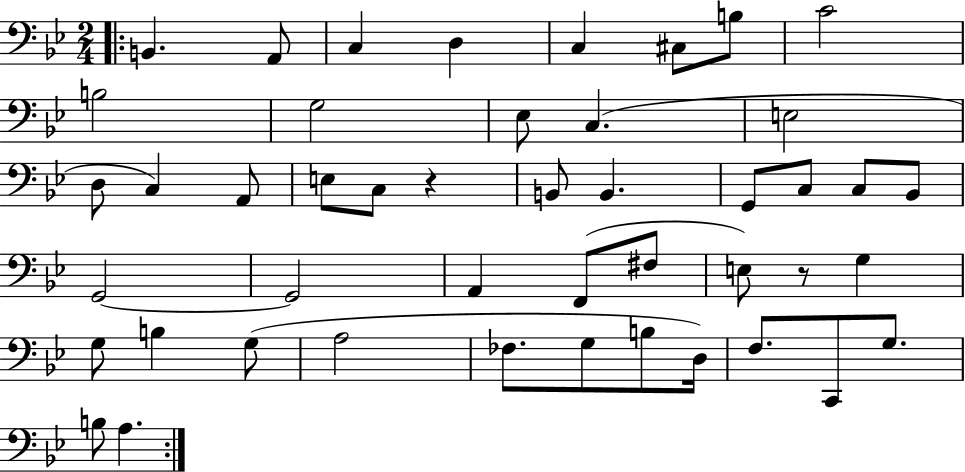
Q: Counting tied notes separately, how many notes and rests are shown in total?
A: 46